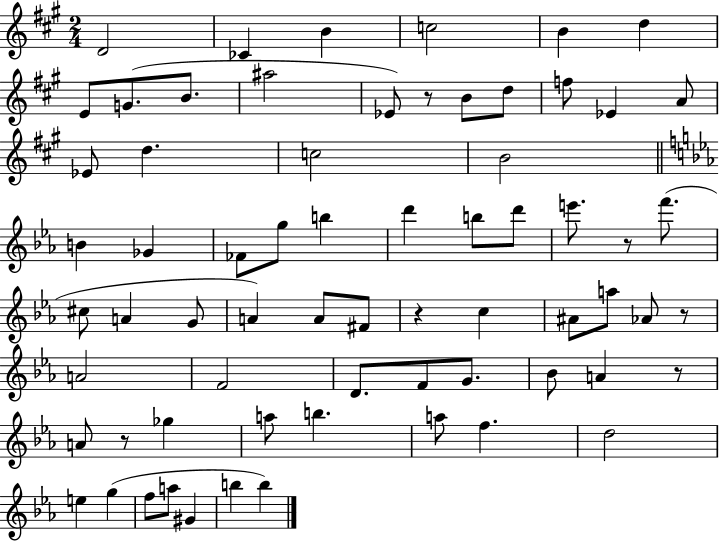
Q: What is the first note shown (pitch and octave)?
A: D4